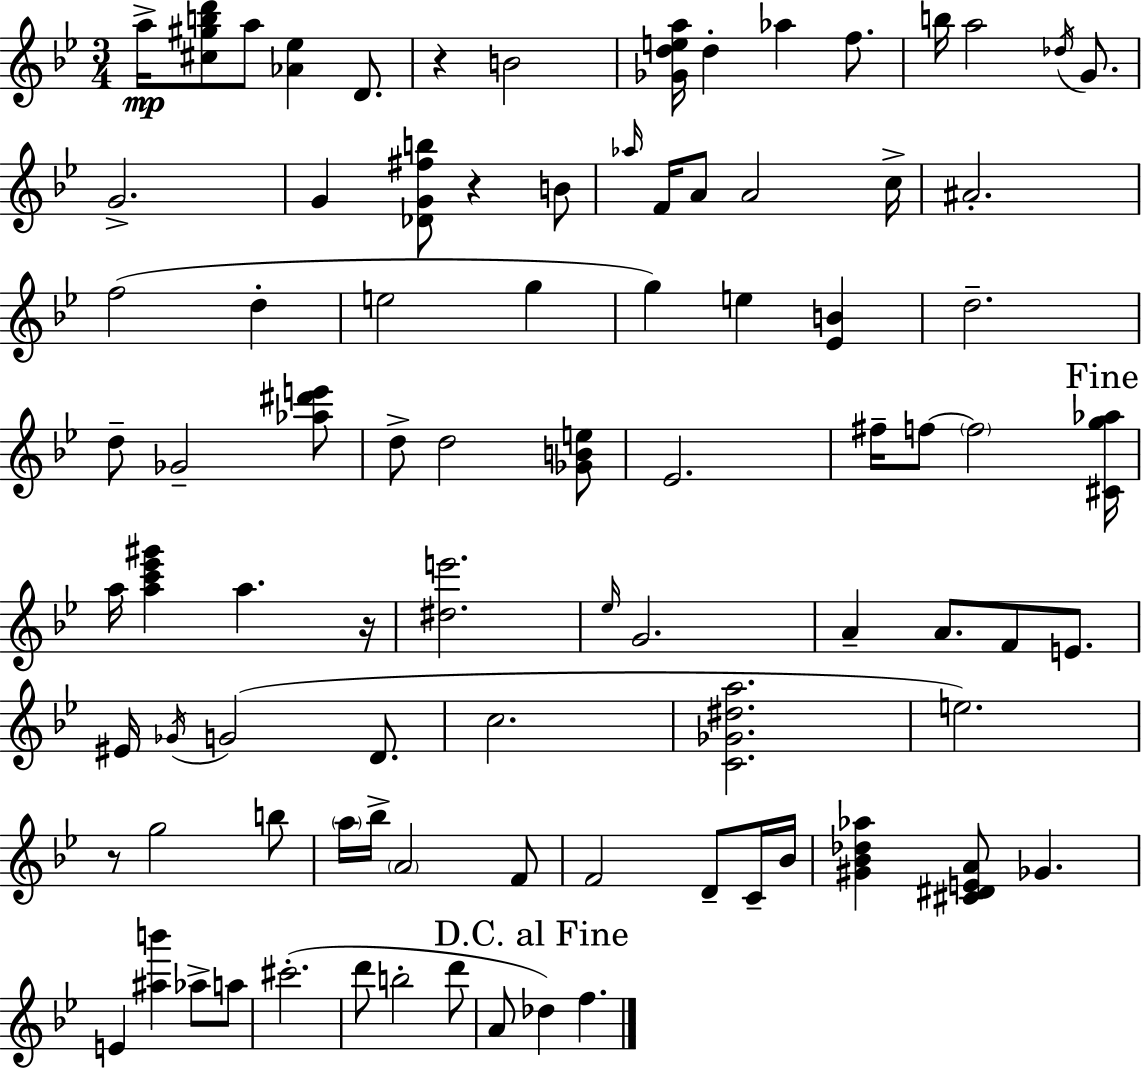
{
  \clef treble
  \numericTimeSignature
  \time 3/4
  \key g \minor
  a''16->\mp <cis'' gis'' b'' d'''>8 a''8 <aes' ees''>4 d'8. | r4 b'2 | <ges' d'' e'' a''>16 d''4-. aes''4 f''8. | b''16 a''2 \acciaccatura { des''16 } g'8. | \break g'2.-> | g'4 <des' g' fis'' b''>8 r4 b'8 | \grace { aes''16 } f'16 a'8 a'2 c''16-> | ais'2.-. | \break f''2( d''4-. | e''2 g''4 | g''4) e''4 <ees' b'>4 | d''2.-- | \break d''8-- ges'2-- <aes'' dis''' e'''>8 | d''8-> d''2 <ges' b' e''>8 | ees'2. | fis''16-- f''8~ \parenthesize f''2 <cis' g'' aes''>16 | \break \once \override Score.RehearsalMark.break-visibility = #begin-of-line-invisible \once \override Score.RehearsalMark.self-alignment-X = #RIGHT \mark "Fine" a''16 <a'' c''' ees''' gis'''>4 a''4. r16 | <dis'' e'''>2. | \grace { ees''16 } g'2. | a'4-- a'8. f'8 e'8. | \break eis'16 \acciaccatura { ges'16 }( g'2 d'8. | c''2. | <c' ges' dis'' a''>2. | e''2.) | \break r8 g''2 b''8 | \parenthesize a''16 bes''16-> \parenthesize a'2 f'8 | f'2 d'8-- c'16-- bes'16 | <gis' bes' des'' aes''>4 <cis' dis' e' a'>8 ges'4. | \break e'4 <ais'' b'''>4 aes''8-> a''8 | cis'''2.-.( | d'''8 b''2-. d'''8 | a'8 des''4) f''4. | \break \once \override Score.RehearsalMark.break-visibility = #begin-of-line-invisible \once \override Score.RehearsalMark.self-alignment-X = #RIGHT \mark "D.C. al Fine" \bar "|."
}